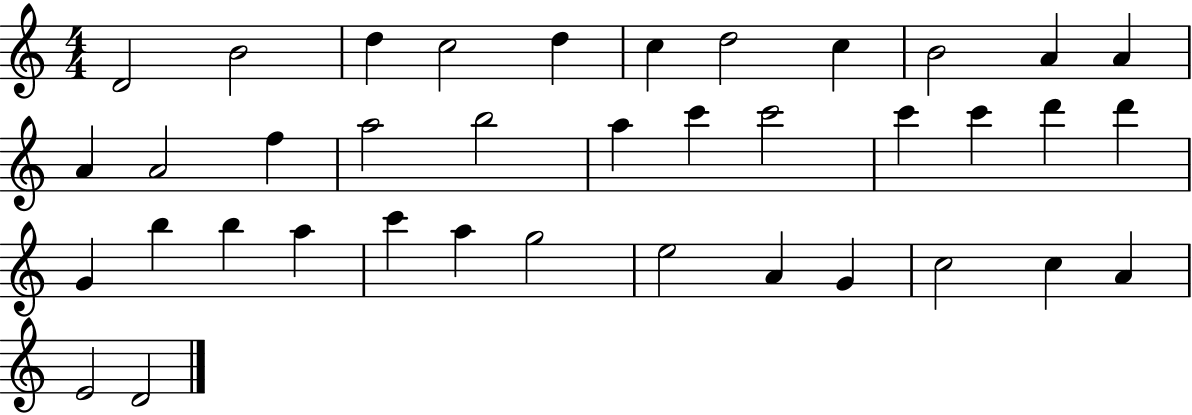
D4/h B4/h D5/q C5/h D5/q C5/q D5/h C5/q B4/h A4/q A4/q A4/q A4/h F5/q A5/h B5/h A5/q C6/q C6/h C6/q C6/q D6/q D6/q G4/q B5/q B5/q A5/q C6/q A5/q G5/h E5/h A4/q G4/q C5/h C5/q A4/q E4/h D4/h